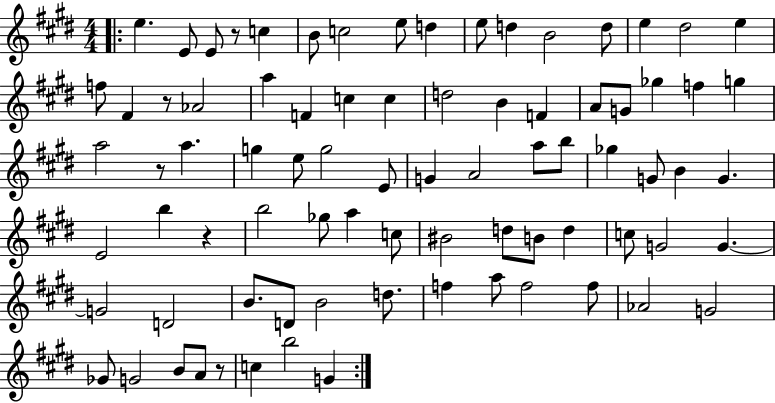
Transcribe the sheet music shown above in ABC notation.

X:1
T:
M:4/4
L:1/8
K:E
|: e3 E E z =c2 | B =c4 e =d2 | e =d2 B4 =d | e2 d4 e2 |
=f ^F2 z _A4 | a2 =F2 =c2 =c2 | =d4 B2 =F2 | A =G _g2 =f2 =g2 |
a4 z a3 | =g2 e =g4 E | =G2 A4 a b | _g2 =G B2 =G3 |
E4 b2 z2 | b4 _g a2 =c | ^B4 =d =B =d2 | =c =G4 =G3- |
=G4 =D4 | B3/2 =D B4 =d3/2 | =f2 a =f4 =f | _A4 =G4 |
_G =G4 B A z | =c2 b4 =G2 :|